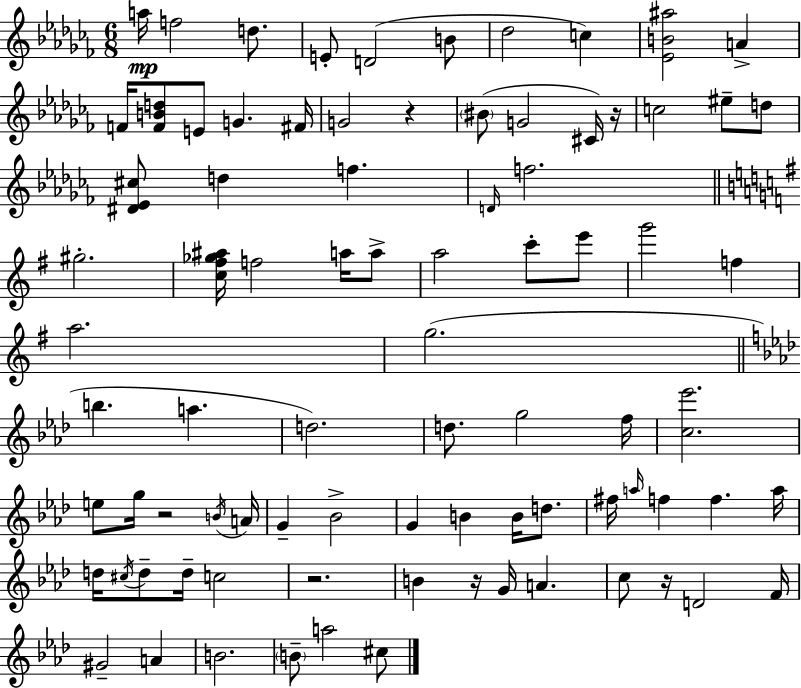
A5/s F5/h D5/e. E4/e D4/h B4/e Db5/h C5/q [Eb4,B4,A#5]/h A4/q F4/s [F4,B4,D5]/e E4/e G4/q. F#4/s G4/h R/q B#4/e G4/h C#4/s R/s C5/h E#5/e D5/e [D#4,Eb4,C#5]/e D5/q F5/q. {D4/s} F5/h. G#5/h. [C5,F#5,Gb5,A#5]/s F5/h A5/s A5/e A5/h C6/e E6/e G6/h F5/q A5/h. G5/h. B5/q. A5/q. D5/h. D5/e. G5/h F5/s [C5,Eb6]/h. E5/e G5/s R/h {B4/s} A4/s G4/q Bb4/h G4/q B4/q B4/s D5/e. F#5/s {A5/s} F5/q F5/q. A5/s D5/s {C#5/s} D5/e D5/s C5/h R/h. B4/q R/s G4/s A4/q. C5/e R/s D4/h F4/s G#4/h A4/q B4/h. B4/e A5/h C#5/e